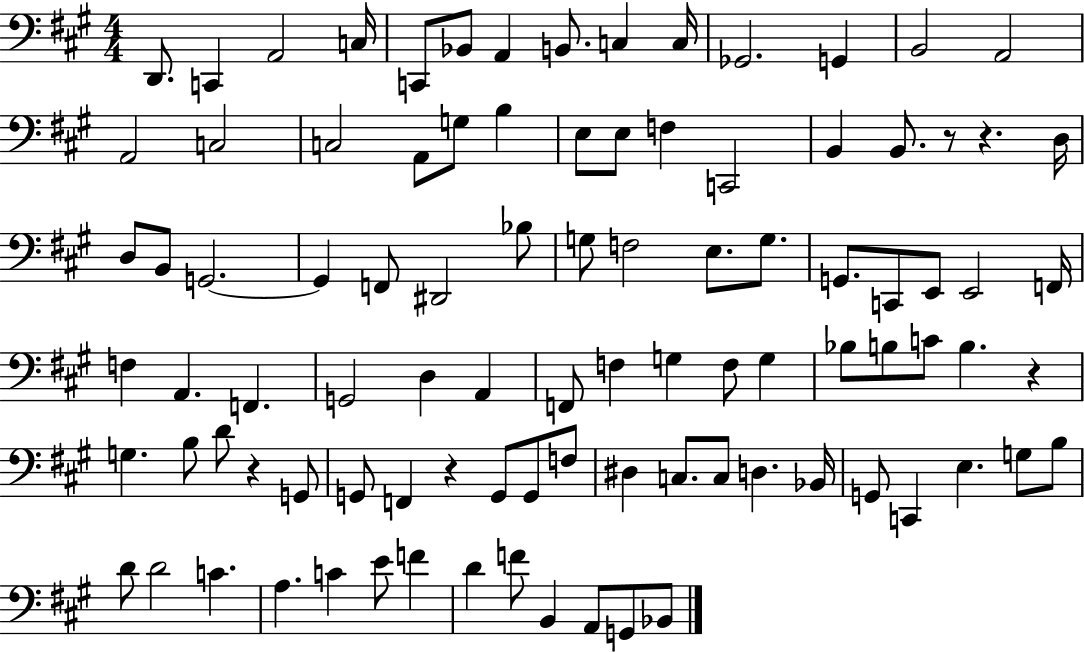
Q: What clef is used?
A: bass